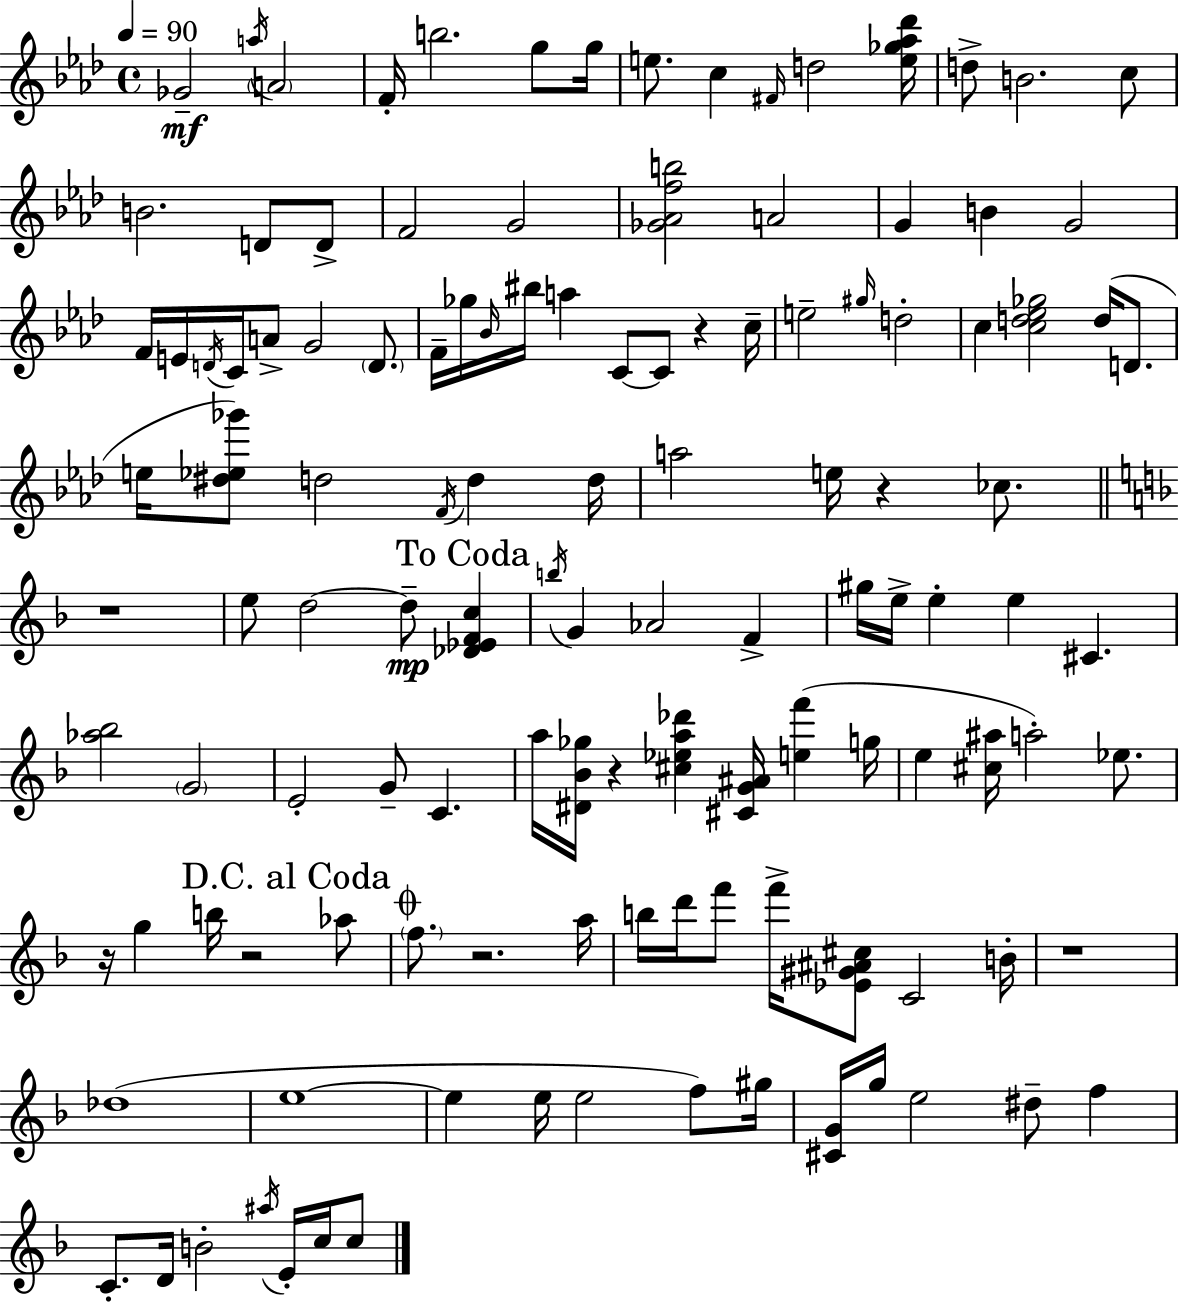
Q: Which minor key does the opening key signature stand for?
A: F minor